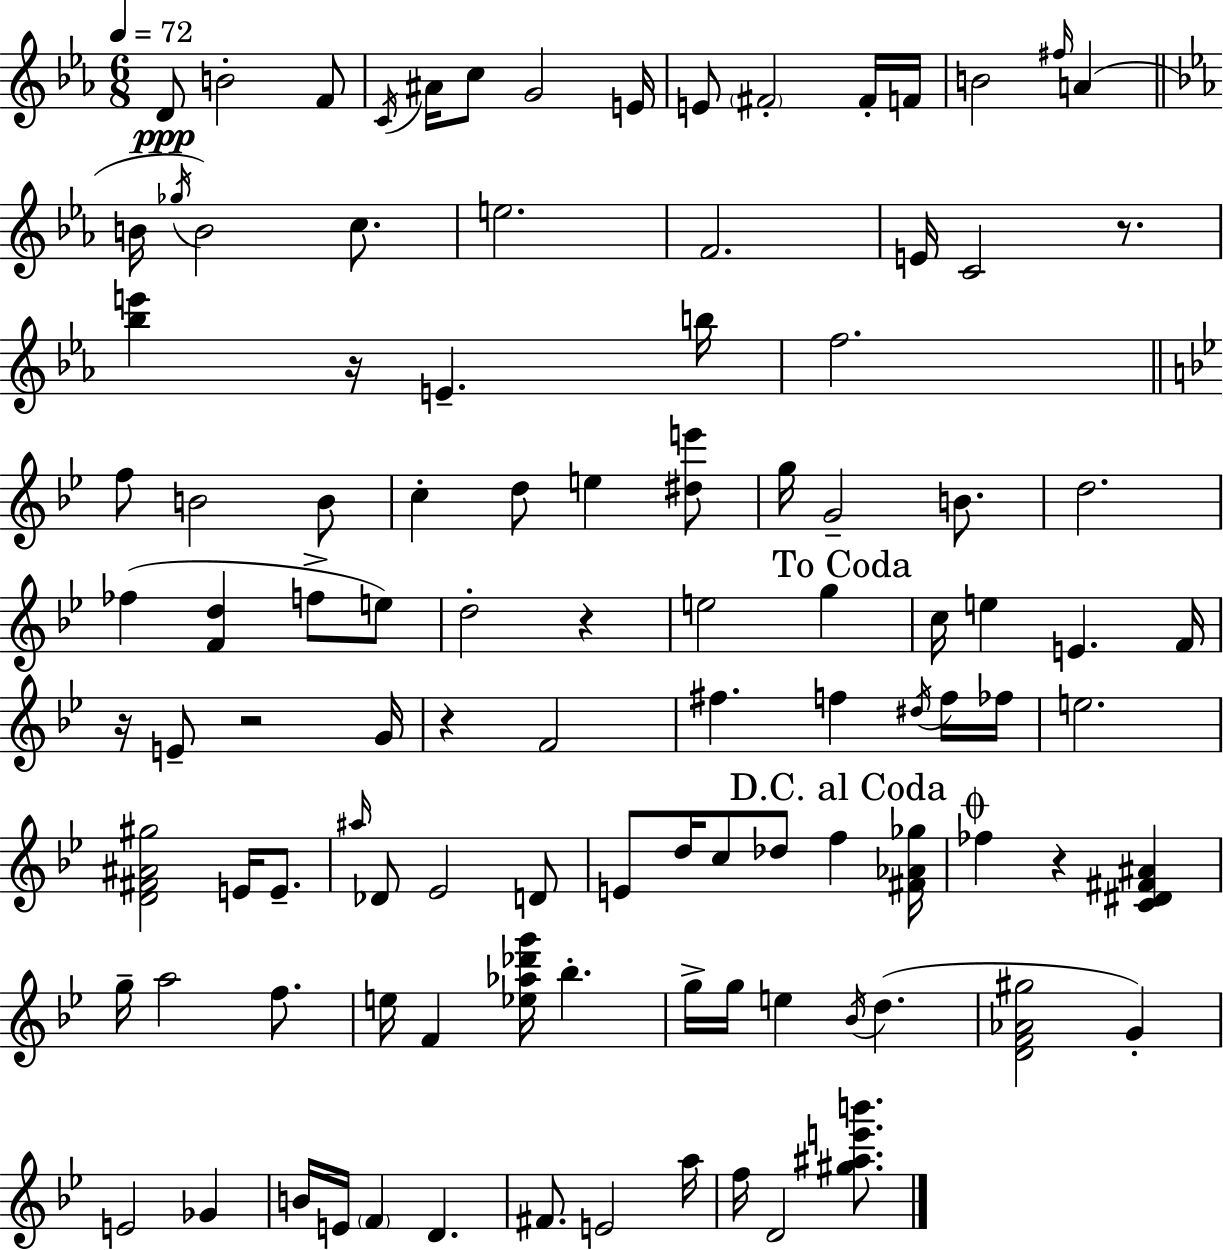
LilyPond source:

{
  \clef treble
  \numericTimeSignature
  \time 6/8
  \key c \minor
  \tempo 4 = 72
  d'8\ppp b'2-. f'8 | \acciaccatura { c'16 } ais'16 c''8 g'2 e'16 | e'8 \parenthesize fis'2-. fis'16-. f'16 | b'2 \grace { fis''16 } a'4( | \break \bar "||" \break \key c \minor b'16 \acciaccatura { ges''16 }) b'2 c''8. | e''2. | f'2. | e'16 c'2 r8. | \break <bes'' e'''>4 r16 e'4.-- b''16 | f''2. | \bar "||" \break \key bes \major f''8 b'2 b'8 | c''4-. d''8 e''4 <dis'' e'''>8 | g''16 g'2-- b'8. | d''2. | \break fes''4( <f' d''>4 f''8-> e''8) | d''2-. r4 | e''2 g''4 | \once \override Score.RehearsalMark.break-visibility = #begin-of-line-invisible \once \override Score.RehearsalMark.self-alignment-X = #RIGHT \mark "To Coda" c''16 e''4 e'4. f'16 | \break r16 e'8-- r2 g'16 | r4 f'2 | fis''4. f''4 \acciaccatura { dis''16 } f''16 fes''16 | e''2. | \break <d' fis' ais' gis''>2 e'16 e'8.-- | \grace { ais''16 } des'8 ees'2 d'8 | e'8 d''16 c''8 des''8 f''4 <fis' aes' ges''>16 | \once \override Score.RehearsalMark.break-visibility = #begin-of-line-invisible \once \override Score.RehearsalMark.self-alignment-X = #RIGHT \mark "D.C. al Coda" <>^\markup { \musicglyph "scripts.coda" } fes''4 r4 <c' dis' fis' ais'>4 | \break g''16-- a''2 f''8. | e''16 f'4 <ees'' aes'' des''' g'''>16 bes''4.-. | g''16-> g''16 e''4 \acciaccatura { bes'16 } d''4.( | <d' f' aes' gis''>2 g'4-.) | \break e'2 ges'4 | b'16 e'16 \parenthesize f'4 d'4. | fis'8. e'2 a''16 | f''16 d'2 <gis'' ais'' e''' b'''>8. | \break \bar "|."
}